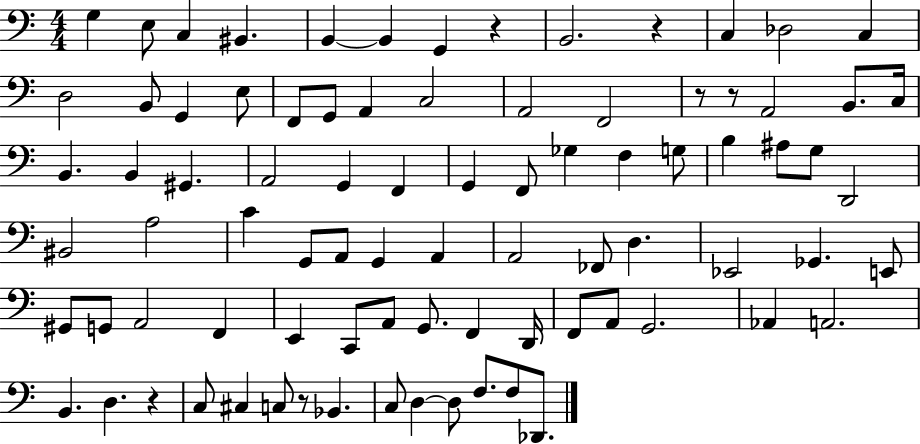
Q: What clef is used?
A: bass